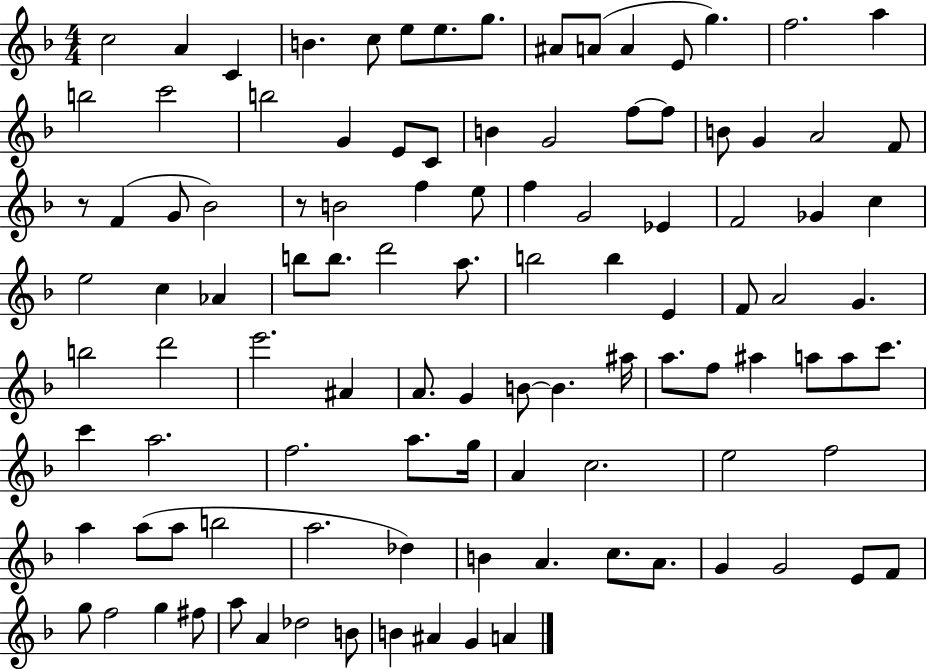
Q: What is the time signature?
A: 4/4